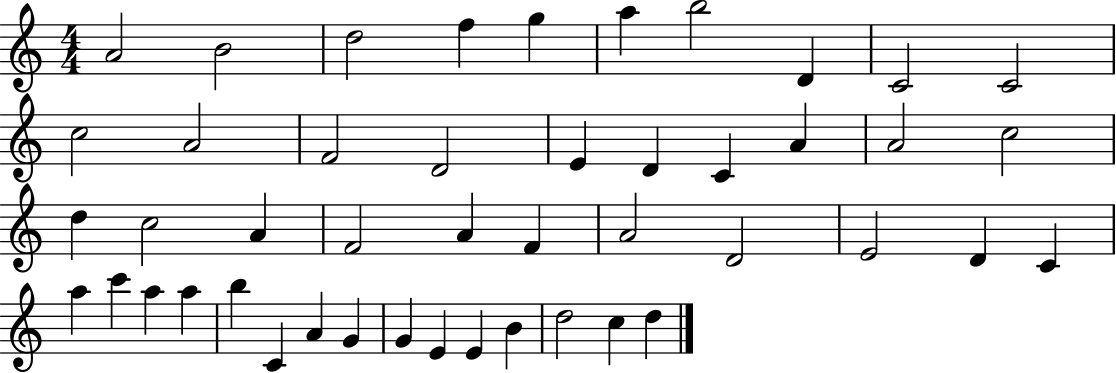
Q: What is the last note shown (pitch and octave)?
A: D5